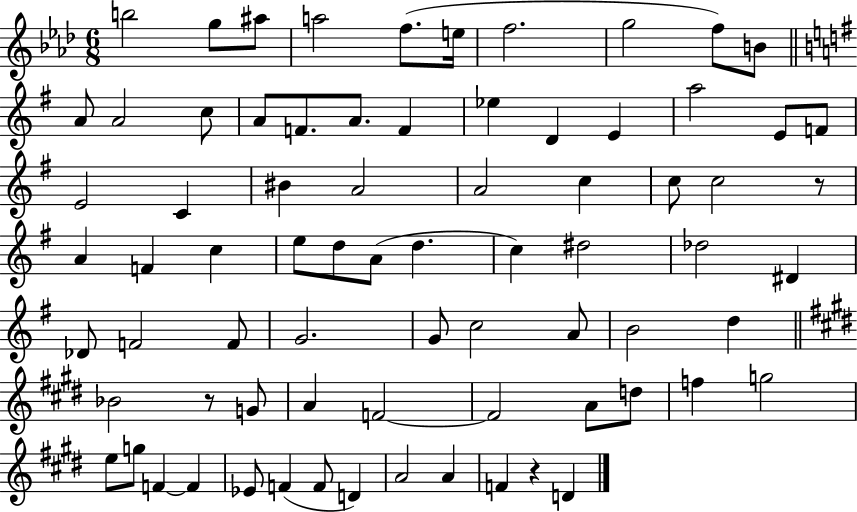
{
  \clef treble
  \numericTimeSignature
  \time 6/8
  \key aes \major
  b''2 g''8 ais''8 | a''2 f''8.( e''16 | f''2. | g''2 f''8) b'8 | \break \bar "||" \break \key e \minor a'8 a'2 c''8 | a'8 f'8. a'8. f'4 | ees''4 d'4 e'4 | a''2 e'8 f'8 | \break e'2 c'4 | bis'4 a'2 | a'2 c''4 | c''8 c''2 r8 | \break a'4 f'4 c''4 | e''8 d''8 a'8( d''4. | c''4) dis''2 | des''2 dis'4 | \break des'8 f'2 f'8 | g'2. | g'8 c''2 a'8 | b'2 d''4 | \break \bar "||" \break \key e \major bes'2 r8 g'8 | a'4 f'2~ | f'2 a'8 d''8 | f''4 g''2 | \break e''8 g''8 f'4~ f'4 | ees'8 f'4( f'8 d'4) | a'2 a'4 | f'4 r4 d'4 | \break \bar "|."
}